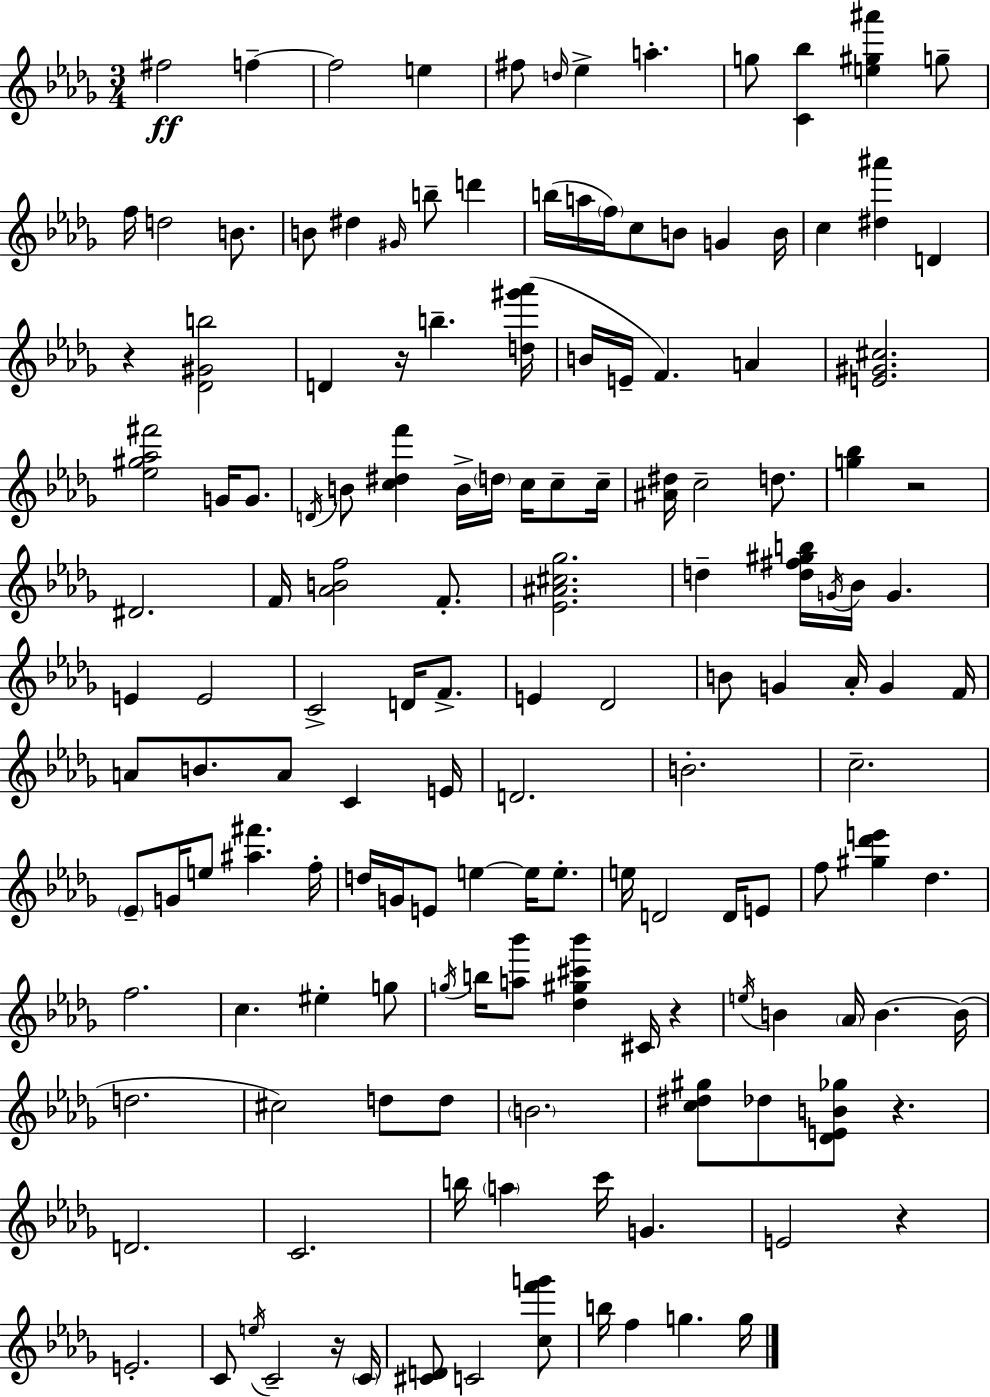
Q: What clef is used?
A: treble